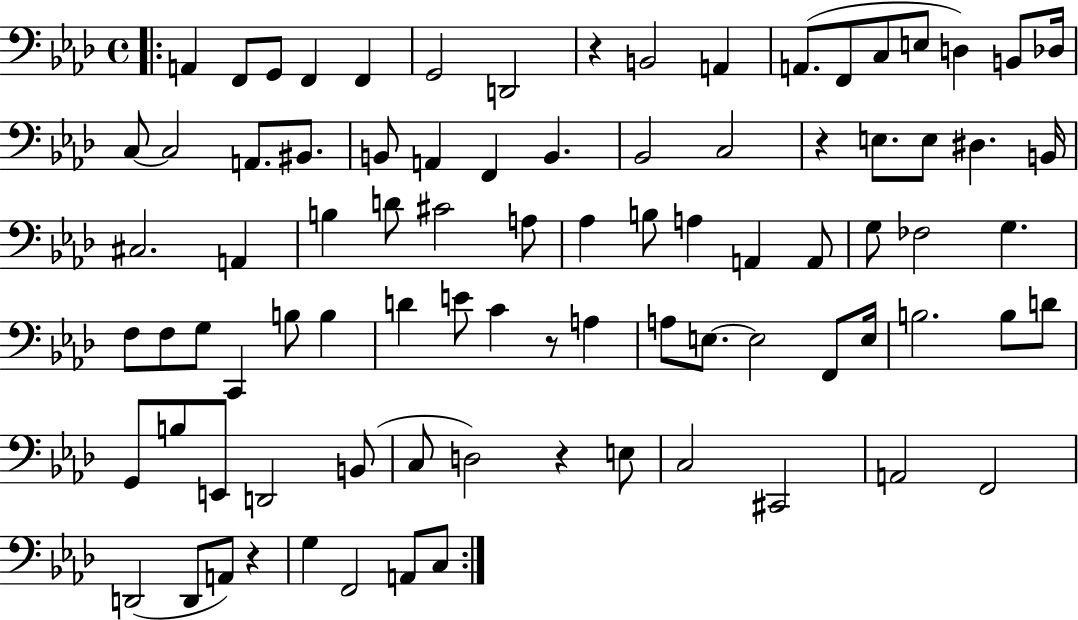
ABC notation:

X:1
T:
M:C
L:1/8
K:Ab clef=bass
|: =A,,2 F,, G,, F,,2 F,,2 | G,,4 =D,,4 | z2 =B,,4 =A,,2 | (=A,,3/2 F,, C, =E, =D,2) =B,, _D,/2 |
C,- C,4 =A,,3/2 ^B,,3/2 | =B,, =A,,2 F,,2 =B,,3 | B,,4 C,4 | z2 =E,3/2 =E, ^D,3 =B,,/2 |
^C,6 =A,,2 | =B,2 =D ^C4 =A, | A,2 =B, =A,2 =A,,2 =A,, | G, _F,4 G,3 |
F, F, G, C,,2 =B, =B,2 | =D2 =E C2 z =A,2 | =A, =E,3/2- =E,4 F,, =E,/2 | =B,6 =B, =D |
G,, =B, =E,, =D,,4 (=B,, | C, =D,4) z2 =E, | C,4 ^C,,4 | =A,,4 F,,4 |
(=D,,4 =D,, =A,,) z2 | G,2 F,,4 =A,, C, :|